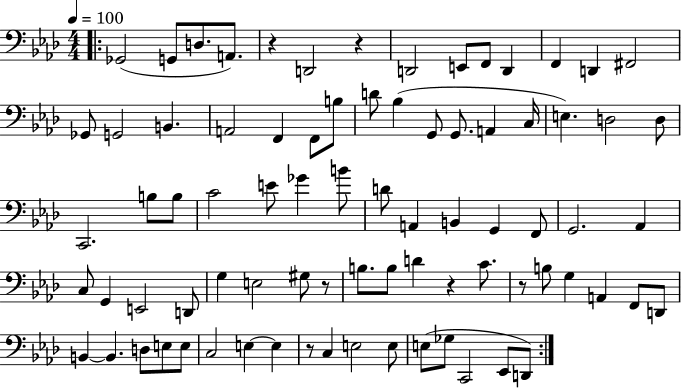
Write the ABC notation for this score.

X:1
T:
M:4/4
L:1/8
Q:1/4=100
K:Ab clef=bass
|: (_G,,4 =G,, =D,3/2 =A,,3/2) | z2 =D,,4 z2 | =D,,4 =E,, F,, =D,,2 | F,,2 =D,,2 ^F,,4 |
_G,, =G,,4 =B,,3 | =A,,4 F,,2 F,, =B, | =D (B,2 G,, G,,3/2 =A,,2 C,/2 | =E,3) =D,4 =D, |
C,,6 =B, =B, | C4 =E _G2 =B | =D =A,,2 =B,,2 G,,2 F,, | G,,6 A,,2 |
C, G,,2 =E,,4 =D,, | G,2 =E,4 ^G, z | =B,3/2 =B, =D2 z2 C3/2 | z =B, G,2 =A,,2 F,, =D,, |
=B,,2- =B,,3 =D, =E, =E, | C,4 =E,2- =E,2 | z C,2 =E,4 =E, | (=E, _G, C,,4 _E,, =D,,) :|